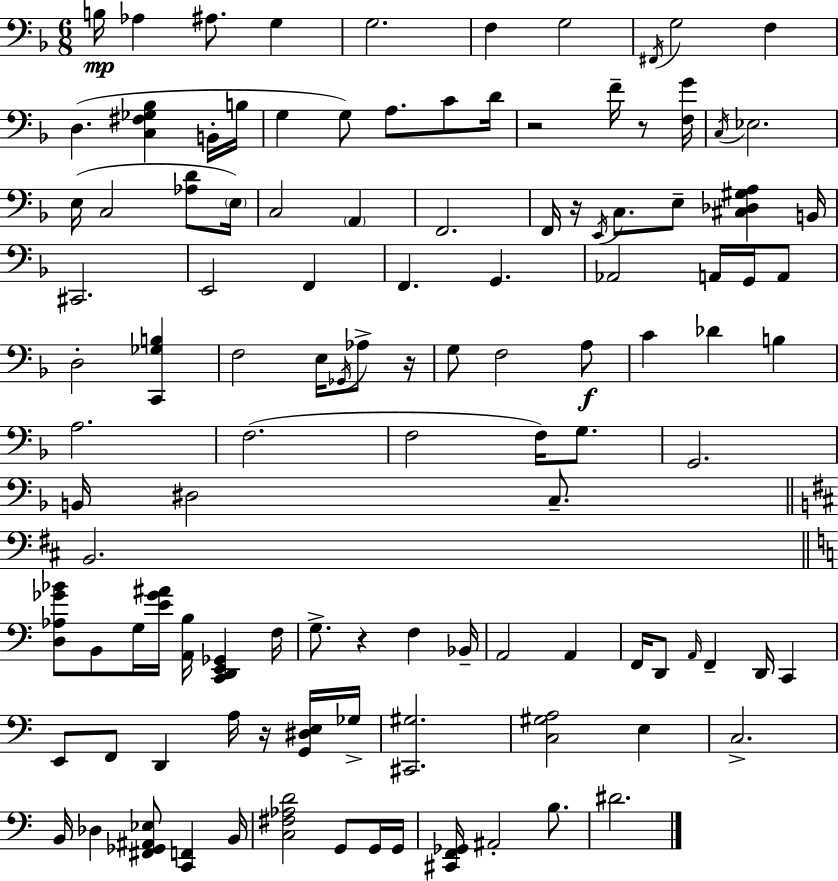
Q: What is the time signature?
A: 6/8